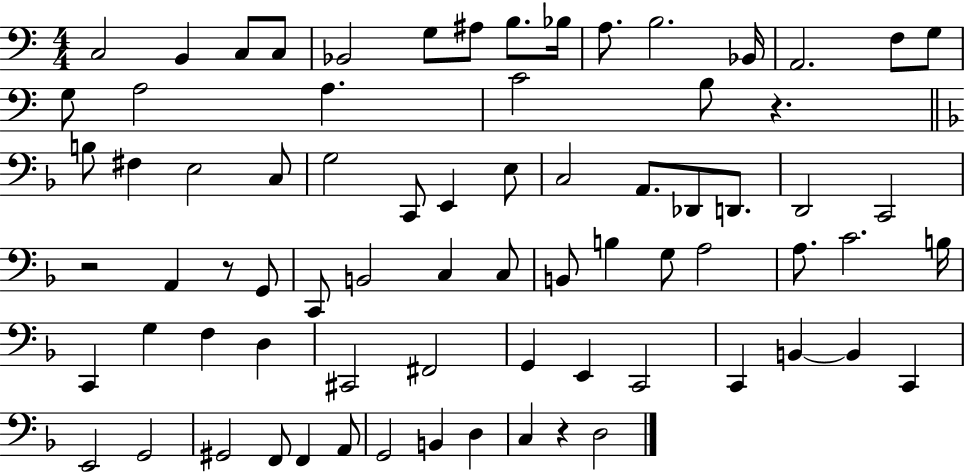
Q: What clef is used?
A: bass